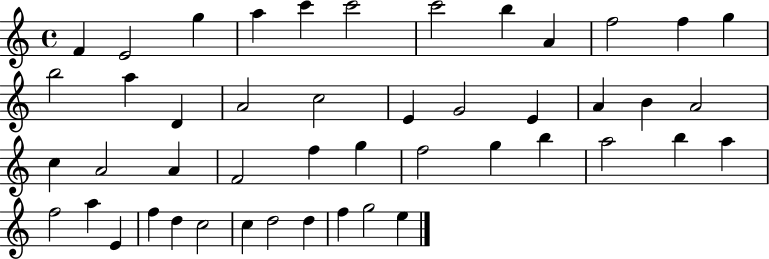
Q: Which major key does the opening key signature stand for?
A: C major